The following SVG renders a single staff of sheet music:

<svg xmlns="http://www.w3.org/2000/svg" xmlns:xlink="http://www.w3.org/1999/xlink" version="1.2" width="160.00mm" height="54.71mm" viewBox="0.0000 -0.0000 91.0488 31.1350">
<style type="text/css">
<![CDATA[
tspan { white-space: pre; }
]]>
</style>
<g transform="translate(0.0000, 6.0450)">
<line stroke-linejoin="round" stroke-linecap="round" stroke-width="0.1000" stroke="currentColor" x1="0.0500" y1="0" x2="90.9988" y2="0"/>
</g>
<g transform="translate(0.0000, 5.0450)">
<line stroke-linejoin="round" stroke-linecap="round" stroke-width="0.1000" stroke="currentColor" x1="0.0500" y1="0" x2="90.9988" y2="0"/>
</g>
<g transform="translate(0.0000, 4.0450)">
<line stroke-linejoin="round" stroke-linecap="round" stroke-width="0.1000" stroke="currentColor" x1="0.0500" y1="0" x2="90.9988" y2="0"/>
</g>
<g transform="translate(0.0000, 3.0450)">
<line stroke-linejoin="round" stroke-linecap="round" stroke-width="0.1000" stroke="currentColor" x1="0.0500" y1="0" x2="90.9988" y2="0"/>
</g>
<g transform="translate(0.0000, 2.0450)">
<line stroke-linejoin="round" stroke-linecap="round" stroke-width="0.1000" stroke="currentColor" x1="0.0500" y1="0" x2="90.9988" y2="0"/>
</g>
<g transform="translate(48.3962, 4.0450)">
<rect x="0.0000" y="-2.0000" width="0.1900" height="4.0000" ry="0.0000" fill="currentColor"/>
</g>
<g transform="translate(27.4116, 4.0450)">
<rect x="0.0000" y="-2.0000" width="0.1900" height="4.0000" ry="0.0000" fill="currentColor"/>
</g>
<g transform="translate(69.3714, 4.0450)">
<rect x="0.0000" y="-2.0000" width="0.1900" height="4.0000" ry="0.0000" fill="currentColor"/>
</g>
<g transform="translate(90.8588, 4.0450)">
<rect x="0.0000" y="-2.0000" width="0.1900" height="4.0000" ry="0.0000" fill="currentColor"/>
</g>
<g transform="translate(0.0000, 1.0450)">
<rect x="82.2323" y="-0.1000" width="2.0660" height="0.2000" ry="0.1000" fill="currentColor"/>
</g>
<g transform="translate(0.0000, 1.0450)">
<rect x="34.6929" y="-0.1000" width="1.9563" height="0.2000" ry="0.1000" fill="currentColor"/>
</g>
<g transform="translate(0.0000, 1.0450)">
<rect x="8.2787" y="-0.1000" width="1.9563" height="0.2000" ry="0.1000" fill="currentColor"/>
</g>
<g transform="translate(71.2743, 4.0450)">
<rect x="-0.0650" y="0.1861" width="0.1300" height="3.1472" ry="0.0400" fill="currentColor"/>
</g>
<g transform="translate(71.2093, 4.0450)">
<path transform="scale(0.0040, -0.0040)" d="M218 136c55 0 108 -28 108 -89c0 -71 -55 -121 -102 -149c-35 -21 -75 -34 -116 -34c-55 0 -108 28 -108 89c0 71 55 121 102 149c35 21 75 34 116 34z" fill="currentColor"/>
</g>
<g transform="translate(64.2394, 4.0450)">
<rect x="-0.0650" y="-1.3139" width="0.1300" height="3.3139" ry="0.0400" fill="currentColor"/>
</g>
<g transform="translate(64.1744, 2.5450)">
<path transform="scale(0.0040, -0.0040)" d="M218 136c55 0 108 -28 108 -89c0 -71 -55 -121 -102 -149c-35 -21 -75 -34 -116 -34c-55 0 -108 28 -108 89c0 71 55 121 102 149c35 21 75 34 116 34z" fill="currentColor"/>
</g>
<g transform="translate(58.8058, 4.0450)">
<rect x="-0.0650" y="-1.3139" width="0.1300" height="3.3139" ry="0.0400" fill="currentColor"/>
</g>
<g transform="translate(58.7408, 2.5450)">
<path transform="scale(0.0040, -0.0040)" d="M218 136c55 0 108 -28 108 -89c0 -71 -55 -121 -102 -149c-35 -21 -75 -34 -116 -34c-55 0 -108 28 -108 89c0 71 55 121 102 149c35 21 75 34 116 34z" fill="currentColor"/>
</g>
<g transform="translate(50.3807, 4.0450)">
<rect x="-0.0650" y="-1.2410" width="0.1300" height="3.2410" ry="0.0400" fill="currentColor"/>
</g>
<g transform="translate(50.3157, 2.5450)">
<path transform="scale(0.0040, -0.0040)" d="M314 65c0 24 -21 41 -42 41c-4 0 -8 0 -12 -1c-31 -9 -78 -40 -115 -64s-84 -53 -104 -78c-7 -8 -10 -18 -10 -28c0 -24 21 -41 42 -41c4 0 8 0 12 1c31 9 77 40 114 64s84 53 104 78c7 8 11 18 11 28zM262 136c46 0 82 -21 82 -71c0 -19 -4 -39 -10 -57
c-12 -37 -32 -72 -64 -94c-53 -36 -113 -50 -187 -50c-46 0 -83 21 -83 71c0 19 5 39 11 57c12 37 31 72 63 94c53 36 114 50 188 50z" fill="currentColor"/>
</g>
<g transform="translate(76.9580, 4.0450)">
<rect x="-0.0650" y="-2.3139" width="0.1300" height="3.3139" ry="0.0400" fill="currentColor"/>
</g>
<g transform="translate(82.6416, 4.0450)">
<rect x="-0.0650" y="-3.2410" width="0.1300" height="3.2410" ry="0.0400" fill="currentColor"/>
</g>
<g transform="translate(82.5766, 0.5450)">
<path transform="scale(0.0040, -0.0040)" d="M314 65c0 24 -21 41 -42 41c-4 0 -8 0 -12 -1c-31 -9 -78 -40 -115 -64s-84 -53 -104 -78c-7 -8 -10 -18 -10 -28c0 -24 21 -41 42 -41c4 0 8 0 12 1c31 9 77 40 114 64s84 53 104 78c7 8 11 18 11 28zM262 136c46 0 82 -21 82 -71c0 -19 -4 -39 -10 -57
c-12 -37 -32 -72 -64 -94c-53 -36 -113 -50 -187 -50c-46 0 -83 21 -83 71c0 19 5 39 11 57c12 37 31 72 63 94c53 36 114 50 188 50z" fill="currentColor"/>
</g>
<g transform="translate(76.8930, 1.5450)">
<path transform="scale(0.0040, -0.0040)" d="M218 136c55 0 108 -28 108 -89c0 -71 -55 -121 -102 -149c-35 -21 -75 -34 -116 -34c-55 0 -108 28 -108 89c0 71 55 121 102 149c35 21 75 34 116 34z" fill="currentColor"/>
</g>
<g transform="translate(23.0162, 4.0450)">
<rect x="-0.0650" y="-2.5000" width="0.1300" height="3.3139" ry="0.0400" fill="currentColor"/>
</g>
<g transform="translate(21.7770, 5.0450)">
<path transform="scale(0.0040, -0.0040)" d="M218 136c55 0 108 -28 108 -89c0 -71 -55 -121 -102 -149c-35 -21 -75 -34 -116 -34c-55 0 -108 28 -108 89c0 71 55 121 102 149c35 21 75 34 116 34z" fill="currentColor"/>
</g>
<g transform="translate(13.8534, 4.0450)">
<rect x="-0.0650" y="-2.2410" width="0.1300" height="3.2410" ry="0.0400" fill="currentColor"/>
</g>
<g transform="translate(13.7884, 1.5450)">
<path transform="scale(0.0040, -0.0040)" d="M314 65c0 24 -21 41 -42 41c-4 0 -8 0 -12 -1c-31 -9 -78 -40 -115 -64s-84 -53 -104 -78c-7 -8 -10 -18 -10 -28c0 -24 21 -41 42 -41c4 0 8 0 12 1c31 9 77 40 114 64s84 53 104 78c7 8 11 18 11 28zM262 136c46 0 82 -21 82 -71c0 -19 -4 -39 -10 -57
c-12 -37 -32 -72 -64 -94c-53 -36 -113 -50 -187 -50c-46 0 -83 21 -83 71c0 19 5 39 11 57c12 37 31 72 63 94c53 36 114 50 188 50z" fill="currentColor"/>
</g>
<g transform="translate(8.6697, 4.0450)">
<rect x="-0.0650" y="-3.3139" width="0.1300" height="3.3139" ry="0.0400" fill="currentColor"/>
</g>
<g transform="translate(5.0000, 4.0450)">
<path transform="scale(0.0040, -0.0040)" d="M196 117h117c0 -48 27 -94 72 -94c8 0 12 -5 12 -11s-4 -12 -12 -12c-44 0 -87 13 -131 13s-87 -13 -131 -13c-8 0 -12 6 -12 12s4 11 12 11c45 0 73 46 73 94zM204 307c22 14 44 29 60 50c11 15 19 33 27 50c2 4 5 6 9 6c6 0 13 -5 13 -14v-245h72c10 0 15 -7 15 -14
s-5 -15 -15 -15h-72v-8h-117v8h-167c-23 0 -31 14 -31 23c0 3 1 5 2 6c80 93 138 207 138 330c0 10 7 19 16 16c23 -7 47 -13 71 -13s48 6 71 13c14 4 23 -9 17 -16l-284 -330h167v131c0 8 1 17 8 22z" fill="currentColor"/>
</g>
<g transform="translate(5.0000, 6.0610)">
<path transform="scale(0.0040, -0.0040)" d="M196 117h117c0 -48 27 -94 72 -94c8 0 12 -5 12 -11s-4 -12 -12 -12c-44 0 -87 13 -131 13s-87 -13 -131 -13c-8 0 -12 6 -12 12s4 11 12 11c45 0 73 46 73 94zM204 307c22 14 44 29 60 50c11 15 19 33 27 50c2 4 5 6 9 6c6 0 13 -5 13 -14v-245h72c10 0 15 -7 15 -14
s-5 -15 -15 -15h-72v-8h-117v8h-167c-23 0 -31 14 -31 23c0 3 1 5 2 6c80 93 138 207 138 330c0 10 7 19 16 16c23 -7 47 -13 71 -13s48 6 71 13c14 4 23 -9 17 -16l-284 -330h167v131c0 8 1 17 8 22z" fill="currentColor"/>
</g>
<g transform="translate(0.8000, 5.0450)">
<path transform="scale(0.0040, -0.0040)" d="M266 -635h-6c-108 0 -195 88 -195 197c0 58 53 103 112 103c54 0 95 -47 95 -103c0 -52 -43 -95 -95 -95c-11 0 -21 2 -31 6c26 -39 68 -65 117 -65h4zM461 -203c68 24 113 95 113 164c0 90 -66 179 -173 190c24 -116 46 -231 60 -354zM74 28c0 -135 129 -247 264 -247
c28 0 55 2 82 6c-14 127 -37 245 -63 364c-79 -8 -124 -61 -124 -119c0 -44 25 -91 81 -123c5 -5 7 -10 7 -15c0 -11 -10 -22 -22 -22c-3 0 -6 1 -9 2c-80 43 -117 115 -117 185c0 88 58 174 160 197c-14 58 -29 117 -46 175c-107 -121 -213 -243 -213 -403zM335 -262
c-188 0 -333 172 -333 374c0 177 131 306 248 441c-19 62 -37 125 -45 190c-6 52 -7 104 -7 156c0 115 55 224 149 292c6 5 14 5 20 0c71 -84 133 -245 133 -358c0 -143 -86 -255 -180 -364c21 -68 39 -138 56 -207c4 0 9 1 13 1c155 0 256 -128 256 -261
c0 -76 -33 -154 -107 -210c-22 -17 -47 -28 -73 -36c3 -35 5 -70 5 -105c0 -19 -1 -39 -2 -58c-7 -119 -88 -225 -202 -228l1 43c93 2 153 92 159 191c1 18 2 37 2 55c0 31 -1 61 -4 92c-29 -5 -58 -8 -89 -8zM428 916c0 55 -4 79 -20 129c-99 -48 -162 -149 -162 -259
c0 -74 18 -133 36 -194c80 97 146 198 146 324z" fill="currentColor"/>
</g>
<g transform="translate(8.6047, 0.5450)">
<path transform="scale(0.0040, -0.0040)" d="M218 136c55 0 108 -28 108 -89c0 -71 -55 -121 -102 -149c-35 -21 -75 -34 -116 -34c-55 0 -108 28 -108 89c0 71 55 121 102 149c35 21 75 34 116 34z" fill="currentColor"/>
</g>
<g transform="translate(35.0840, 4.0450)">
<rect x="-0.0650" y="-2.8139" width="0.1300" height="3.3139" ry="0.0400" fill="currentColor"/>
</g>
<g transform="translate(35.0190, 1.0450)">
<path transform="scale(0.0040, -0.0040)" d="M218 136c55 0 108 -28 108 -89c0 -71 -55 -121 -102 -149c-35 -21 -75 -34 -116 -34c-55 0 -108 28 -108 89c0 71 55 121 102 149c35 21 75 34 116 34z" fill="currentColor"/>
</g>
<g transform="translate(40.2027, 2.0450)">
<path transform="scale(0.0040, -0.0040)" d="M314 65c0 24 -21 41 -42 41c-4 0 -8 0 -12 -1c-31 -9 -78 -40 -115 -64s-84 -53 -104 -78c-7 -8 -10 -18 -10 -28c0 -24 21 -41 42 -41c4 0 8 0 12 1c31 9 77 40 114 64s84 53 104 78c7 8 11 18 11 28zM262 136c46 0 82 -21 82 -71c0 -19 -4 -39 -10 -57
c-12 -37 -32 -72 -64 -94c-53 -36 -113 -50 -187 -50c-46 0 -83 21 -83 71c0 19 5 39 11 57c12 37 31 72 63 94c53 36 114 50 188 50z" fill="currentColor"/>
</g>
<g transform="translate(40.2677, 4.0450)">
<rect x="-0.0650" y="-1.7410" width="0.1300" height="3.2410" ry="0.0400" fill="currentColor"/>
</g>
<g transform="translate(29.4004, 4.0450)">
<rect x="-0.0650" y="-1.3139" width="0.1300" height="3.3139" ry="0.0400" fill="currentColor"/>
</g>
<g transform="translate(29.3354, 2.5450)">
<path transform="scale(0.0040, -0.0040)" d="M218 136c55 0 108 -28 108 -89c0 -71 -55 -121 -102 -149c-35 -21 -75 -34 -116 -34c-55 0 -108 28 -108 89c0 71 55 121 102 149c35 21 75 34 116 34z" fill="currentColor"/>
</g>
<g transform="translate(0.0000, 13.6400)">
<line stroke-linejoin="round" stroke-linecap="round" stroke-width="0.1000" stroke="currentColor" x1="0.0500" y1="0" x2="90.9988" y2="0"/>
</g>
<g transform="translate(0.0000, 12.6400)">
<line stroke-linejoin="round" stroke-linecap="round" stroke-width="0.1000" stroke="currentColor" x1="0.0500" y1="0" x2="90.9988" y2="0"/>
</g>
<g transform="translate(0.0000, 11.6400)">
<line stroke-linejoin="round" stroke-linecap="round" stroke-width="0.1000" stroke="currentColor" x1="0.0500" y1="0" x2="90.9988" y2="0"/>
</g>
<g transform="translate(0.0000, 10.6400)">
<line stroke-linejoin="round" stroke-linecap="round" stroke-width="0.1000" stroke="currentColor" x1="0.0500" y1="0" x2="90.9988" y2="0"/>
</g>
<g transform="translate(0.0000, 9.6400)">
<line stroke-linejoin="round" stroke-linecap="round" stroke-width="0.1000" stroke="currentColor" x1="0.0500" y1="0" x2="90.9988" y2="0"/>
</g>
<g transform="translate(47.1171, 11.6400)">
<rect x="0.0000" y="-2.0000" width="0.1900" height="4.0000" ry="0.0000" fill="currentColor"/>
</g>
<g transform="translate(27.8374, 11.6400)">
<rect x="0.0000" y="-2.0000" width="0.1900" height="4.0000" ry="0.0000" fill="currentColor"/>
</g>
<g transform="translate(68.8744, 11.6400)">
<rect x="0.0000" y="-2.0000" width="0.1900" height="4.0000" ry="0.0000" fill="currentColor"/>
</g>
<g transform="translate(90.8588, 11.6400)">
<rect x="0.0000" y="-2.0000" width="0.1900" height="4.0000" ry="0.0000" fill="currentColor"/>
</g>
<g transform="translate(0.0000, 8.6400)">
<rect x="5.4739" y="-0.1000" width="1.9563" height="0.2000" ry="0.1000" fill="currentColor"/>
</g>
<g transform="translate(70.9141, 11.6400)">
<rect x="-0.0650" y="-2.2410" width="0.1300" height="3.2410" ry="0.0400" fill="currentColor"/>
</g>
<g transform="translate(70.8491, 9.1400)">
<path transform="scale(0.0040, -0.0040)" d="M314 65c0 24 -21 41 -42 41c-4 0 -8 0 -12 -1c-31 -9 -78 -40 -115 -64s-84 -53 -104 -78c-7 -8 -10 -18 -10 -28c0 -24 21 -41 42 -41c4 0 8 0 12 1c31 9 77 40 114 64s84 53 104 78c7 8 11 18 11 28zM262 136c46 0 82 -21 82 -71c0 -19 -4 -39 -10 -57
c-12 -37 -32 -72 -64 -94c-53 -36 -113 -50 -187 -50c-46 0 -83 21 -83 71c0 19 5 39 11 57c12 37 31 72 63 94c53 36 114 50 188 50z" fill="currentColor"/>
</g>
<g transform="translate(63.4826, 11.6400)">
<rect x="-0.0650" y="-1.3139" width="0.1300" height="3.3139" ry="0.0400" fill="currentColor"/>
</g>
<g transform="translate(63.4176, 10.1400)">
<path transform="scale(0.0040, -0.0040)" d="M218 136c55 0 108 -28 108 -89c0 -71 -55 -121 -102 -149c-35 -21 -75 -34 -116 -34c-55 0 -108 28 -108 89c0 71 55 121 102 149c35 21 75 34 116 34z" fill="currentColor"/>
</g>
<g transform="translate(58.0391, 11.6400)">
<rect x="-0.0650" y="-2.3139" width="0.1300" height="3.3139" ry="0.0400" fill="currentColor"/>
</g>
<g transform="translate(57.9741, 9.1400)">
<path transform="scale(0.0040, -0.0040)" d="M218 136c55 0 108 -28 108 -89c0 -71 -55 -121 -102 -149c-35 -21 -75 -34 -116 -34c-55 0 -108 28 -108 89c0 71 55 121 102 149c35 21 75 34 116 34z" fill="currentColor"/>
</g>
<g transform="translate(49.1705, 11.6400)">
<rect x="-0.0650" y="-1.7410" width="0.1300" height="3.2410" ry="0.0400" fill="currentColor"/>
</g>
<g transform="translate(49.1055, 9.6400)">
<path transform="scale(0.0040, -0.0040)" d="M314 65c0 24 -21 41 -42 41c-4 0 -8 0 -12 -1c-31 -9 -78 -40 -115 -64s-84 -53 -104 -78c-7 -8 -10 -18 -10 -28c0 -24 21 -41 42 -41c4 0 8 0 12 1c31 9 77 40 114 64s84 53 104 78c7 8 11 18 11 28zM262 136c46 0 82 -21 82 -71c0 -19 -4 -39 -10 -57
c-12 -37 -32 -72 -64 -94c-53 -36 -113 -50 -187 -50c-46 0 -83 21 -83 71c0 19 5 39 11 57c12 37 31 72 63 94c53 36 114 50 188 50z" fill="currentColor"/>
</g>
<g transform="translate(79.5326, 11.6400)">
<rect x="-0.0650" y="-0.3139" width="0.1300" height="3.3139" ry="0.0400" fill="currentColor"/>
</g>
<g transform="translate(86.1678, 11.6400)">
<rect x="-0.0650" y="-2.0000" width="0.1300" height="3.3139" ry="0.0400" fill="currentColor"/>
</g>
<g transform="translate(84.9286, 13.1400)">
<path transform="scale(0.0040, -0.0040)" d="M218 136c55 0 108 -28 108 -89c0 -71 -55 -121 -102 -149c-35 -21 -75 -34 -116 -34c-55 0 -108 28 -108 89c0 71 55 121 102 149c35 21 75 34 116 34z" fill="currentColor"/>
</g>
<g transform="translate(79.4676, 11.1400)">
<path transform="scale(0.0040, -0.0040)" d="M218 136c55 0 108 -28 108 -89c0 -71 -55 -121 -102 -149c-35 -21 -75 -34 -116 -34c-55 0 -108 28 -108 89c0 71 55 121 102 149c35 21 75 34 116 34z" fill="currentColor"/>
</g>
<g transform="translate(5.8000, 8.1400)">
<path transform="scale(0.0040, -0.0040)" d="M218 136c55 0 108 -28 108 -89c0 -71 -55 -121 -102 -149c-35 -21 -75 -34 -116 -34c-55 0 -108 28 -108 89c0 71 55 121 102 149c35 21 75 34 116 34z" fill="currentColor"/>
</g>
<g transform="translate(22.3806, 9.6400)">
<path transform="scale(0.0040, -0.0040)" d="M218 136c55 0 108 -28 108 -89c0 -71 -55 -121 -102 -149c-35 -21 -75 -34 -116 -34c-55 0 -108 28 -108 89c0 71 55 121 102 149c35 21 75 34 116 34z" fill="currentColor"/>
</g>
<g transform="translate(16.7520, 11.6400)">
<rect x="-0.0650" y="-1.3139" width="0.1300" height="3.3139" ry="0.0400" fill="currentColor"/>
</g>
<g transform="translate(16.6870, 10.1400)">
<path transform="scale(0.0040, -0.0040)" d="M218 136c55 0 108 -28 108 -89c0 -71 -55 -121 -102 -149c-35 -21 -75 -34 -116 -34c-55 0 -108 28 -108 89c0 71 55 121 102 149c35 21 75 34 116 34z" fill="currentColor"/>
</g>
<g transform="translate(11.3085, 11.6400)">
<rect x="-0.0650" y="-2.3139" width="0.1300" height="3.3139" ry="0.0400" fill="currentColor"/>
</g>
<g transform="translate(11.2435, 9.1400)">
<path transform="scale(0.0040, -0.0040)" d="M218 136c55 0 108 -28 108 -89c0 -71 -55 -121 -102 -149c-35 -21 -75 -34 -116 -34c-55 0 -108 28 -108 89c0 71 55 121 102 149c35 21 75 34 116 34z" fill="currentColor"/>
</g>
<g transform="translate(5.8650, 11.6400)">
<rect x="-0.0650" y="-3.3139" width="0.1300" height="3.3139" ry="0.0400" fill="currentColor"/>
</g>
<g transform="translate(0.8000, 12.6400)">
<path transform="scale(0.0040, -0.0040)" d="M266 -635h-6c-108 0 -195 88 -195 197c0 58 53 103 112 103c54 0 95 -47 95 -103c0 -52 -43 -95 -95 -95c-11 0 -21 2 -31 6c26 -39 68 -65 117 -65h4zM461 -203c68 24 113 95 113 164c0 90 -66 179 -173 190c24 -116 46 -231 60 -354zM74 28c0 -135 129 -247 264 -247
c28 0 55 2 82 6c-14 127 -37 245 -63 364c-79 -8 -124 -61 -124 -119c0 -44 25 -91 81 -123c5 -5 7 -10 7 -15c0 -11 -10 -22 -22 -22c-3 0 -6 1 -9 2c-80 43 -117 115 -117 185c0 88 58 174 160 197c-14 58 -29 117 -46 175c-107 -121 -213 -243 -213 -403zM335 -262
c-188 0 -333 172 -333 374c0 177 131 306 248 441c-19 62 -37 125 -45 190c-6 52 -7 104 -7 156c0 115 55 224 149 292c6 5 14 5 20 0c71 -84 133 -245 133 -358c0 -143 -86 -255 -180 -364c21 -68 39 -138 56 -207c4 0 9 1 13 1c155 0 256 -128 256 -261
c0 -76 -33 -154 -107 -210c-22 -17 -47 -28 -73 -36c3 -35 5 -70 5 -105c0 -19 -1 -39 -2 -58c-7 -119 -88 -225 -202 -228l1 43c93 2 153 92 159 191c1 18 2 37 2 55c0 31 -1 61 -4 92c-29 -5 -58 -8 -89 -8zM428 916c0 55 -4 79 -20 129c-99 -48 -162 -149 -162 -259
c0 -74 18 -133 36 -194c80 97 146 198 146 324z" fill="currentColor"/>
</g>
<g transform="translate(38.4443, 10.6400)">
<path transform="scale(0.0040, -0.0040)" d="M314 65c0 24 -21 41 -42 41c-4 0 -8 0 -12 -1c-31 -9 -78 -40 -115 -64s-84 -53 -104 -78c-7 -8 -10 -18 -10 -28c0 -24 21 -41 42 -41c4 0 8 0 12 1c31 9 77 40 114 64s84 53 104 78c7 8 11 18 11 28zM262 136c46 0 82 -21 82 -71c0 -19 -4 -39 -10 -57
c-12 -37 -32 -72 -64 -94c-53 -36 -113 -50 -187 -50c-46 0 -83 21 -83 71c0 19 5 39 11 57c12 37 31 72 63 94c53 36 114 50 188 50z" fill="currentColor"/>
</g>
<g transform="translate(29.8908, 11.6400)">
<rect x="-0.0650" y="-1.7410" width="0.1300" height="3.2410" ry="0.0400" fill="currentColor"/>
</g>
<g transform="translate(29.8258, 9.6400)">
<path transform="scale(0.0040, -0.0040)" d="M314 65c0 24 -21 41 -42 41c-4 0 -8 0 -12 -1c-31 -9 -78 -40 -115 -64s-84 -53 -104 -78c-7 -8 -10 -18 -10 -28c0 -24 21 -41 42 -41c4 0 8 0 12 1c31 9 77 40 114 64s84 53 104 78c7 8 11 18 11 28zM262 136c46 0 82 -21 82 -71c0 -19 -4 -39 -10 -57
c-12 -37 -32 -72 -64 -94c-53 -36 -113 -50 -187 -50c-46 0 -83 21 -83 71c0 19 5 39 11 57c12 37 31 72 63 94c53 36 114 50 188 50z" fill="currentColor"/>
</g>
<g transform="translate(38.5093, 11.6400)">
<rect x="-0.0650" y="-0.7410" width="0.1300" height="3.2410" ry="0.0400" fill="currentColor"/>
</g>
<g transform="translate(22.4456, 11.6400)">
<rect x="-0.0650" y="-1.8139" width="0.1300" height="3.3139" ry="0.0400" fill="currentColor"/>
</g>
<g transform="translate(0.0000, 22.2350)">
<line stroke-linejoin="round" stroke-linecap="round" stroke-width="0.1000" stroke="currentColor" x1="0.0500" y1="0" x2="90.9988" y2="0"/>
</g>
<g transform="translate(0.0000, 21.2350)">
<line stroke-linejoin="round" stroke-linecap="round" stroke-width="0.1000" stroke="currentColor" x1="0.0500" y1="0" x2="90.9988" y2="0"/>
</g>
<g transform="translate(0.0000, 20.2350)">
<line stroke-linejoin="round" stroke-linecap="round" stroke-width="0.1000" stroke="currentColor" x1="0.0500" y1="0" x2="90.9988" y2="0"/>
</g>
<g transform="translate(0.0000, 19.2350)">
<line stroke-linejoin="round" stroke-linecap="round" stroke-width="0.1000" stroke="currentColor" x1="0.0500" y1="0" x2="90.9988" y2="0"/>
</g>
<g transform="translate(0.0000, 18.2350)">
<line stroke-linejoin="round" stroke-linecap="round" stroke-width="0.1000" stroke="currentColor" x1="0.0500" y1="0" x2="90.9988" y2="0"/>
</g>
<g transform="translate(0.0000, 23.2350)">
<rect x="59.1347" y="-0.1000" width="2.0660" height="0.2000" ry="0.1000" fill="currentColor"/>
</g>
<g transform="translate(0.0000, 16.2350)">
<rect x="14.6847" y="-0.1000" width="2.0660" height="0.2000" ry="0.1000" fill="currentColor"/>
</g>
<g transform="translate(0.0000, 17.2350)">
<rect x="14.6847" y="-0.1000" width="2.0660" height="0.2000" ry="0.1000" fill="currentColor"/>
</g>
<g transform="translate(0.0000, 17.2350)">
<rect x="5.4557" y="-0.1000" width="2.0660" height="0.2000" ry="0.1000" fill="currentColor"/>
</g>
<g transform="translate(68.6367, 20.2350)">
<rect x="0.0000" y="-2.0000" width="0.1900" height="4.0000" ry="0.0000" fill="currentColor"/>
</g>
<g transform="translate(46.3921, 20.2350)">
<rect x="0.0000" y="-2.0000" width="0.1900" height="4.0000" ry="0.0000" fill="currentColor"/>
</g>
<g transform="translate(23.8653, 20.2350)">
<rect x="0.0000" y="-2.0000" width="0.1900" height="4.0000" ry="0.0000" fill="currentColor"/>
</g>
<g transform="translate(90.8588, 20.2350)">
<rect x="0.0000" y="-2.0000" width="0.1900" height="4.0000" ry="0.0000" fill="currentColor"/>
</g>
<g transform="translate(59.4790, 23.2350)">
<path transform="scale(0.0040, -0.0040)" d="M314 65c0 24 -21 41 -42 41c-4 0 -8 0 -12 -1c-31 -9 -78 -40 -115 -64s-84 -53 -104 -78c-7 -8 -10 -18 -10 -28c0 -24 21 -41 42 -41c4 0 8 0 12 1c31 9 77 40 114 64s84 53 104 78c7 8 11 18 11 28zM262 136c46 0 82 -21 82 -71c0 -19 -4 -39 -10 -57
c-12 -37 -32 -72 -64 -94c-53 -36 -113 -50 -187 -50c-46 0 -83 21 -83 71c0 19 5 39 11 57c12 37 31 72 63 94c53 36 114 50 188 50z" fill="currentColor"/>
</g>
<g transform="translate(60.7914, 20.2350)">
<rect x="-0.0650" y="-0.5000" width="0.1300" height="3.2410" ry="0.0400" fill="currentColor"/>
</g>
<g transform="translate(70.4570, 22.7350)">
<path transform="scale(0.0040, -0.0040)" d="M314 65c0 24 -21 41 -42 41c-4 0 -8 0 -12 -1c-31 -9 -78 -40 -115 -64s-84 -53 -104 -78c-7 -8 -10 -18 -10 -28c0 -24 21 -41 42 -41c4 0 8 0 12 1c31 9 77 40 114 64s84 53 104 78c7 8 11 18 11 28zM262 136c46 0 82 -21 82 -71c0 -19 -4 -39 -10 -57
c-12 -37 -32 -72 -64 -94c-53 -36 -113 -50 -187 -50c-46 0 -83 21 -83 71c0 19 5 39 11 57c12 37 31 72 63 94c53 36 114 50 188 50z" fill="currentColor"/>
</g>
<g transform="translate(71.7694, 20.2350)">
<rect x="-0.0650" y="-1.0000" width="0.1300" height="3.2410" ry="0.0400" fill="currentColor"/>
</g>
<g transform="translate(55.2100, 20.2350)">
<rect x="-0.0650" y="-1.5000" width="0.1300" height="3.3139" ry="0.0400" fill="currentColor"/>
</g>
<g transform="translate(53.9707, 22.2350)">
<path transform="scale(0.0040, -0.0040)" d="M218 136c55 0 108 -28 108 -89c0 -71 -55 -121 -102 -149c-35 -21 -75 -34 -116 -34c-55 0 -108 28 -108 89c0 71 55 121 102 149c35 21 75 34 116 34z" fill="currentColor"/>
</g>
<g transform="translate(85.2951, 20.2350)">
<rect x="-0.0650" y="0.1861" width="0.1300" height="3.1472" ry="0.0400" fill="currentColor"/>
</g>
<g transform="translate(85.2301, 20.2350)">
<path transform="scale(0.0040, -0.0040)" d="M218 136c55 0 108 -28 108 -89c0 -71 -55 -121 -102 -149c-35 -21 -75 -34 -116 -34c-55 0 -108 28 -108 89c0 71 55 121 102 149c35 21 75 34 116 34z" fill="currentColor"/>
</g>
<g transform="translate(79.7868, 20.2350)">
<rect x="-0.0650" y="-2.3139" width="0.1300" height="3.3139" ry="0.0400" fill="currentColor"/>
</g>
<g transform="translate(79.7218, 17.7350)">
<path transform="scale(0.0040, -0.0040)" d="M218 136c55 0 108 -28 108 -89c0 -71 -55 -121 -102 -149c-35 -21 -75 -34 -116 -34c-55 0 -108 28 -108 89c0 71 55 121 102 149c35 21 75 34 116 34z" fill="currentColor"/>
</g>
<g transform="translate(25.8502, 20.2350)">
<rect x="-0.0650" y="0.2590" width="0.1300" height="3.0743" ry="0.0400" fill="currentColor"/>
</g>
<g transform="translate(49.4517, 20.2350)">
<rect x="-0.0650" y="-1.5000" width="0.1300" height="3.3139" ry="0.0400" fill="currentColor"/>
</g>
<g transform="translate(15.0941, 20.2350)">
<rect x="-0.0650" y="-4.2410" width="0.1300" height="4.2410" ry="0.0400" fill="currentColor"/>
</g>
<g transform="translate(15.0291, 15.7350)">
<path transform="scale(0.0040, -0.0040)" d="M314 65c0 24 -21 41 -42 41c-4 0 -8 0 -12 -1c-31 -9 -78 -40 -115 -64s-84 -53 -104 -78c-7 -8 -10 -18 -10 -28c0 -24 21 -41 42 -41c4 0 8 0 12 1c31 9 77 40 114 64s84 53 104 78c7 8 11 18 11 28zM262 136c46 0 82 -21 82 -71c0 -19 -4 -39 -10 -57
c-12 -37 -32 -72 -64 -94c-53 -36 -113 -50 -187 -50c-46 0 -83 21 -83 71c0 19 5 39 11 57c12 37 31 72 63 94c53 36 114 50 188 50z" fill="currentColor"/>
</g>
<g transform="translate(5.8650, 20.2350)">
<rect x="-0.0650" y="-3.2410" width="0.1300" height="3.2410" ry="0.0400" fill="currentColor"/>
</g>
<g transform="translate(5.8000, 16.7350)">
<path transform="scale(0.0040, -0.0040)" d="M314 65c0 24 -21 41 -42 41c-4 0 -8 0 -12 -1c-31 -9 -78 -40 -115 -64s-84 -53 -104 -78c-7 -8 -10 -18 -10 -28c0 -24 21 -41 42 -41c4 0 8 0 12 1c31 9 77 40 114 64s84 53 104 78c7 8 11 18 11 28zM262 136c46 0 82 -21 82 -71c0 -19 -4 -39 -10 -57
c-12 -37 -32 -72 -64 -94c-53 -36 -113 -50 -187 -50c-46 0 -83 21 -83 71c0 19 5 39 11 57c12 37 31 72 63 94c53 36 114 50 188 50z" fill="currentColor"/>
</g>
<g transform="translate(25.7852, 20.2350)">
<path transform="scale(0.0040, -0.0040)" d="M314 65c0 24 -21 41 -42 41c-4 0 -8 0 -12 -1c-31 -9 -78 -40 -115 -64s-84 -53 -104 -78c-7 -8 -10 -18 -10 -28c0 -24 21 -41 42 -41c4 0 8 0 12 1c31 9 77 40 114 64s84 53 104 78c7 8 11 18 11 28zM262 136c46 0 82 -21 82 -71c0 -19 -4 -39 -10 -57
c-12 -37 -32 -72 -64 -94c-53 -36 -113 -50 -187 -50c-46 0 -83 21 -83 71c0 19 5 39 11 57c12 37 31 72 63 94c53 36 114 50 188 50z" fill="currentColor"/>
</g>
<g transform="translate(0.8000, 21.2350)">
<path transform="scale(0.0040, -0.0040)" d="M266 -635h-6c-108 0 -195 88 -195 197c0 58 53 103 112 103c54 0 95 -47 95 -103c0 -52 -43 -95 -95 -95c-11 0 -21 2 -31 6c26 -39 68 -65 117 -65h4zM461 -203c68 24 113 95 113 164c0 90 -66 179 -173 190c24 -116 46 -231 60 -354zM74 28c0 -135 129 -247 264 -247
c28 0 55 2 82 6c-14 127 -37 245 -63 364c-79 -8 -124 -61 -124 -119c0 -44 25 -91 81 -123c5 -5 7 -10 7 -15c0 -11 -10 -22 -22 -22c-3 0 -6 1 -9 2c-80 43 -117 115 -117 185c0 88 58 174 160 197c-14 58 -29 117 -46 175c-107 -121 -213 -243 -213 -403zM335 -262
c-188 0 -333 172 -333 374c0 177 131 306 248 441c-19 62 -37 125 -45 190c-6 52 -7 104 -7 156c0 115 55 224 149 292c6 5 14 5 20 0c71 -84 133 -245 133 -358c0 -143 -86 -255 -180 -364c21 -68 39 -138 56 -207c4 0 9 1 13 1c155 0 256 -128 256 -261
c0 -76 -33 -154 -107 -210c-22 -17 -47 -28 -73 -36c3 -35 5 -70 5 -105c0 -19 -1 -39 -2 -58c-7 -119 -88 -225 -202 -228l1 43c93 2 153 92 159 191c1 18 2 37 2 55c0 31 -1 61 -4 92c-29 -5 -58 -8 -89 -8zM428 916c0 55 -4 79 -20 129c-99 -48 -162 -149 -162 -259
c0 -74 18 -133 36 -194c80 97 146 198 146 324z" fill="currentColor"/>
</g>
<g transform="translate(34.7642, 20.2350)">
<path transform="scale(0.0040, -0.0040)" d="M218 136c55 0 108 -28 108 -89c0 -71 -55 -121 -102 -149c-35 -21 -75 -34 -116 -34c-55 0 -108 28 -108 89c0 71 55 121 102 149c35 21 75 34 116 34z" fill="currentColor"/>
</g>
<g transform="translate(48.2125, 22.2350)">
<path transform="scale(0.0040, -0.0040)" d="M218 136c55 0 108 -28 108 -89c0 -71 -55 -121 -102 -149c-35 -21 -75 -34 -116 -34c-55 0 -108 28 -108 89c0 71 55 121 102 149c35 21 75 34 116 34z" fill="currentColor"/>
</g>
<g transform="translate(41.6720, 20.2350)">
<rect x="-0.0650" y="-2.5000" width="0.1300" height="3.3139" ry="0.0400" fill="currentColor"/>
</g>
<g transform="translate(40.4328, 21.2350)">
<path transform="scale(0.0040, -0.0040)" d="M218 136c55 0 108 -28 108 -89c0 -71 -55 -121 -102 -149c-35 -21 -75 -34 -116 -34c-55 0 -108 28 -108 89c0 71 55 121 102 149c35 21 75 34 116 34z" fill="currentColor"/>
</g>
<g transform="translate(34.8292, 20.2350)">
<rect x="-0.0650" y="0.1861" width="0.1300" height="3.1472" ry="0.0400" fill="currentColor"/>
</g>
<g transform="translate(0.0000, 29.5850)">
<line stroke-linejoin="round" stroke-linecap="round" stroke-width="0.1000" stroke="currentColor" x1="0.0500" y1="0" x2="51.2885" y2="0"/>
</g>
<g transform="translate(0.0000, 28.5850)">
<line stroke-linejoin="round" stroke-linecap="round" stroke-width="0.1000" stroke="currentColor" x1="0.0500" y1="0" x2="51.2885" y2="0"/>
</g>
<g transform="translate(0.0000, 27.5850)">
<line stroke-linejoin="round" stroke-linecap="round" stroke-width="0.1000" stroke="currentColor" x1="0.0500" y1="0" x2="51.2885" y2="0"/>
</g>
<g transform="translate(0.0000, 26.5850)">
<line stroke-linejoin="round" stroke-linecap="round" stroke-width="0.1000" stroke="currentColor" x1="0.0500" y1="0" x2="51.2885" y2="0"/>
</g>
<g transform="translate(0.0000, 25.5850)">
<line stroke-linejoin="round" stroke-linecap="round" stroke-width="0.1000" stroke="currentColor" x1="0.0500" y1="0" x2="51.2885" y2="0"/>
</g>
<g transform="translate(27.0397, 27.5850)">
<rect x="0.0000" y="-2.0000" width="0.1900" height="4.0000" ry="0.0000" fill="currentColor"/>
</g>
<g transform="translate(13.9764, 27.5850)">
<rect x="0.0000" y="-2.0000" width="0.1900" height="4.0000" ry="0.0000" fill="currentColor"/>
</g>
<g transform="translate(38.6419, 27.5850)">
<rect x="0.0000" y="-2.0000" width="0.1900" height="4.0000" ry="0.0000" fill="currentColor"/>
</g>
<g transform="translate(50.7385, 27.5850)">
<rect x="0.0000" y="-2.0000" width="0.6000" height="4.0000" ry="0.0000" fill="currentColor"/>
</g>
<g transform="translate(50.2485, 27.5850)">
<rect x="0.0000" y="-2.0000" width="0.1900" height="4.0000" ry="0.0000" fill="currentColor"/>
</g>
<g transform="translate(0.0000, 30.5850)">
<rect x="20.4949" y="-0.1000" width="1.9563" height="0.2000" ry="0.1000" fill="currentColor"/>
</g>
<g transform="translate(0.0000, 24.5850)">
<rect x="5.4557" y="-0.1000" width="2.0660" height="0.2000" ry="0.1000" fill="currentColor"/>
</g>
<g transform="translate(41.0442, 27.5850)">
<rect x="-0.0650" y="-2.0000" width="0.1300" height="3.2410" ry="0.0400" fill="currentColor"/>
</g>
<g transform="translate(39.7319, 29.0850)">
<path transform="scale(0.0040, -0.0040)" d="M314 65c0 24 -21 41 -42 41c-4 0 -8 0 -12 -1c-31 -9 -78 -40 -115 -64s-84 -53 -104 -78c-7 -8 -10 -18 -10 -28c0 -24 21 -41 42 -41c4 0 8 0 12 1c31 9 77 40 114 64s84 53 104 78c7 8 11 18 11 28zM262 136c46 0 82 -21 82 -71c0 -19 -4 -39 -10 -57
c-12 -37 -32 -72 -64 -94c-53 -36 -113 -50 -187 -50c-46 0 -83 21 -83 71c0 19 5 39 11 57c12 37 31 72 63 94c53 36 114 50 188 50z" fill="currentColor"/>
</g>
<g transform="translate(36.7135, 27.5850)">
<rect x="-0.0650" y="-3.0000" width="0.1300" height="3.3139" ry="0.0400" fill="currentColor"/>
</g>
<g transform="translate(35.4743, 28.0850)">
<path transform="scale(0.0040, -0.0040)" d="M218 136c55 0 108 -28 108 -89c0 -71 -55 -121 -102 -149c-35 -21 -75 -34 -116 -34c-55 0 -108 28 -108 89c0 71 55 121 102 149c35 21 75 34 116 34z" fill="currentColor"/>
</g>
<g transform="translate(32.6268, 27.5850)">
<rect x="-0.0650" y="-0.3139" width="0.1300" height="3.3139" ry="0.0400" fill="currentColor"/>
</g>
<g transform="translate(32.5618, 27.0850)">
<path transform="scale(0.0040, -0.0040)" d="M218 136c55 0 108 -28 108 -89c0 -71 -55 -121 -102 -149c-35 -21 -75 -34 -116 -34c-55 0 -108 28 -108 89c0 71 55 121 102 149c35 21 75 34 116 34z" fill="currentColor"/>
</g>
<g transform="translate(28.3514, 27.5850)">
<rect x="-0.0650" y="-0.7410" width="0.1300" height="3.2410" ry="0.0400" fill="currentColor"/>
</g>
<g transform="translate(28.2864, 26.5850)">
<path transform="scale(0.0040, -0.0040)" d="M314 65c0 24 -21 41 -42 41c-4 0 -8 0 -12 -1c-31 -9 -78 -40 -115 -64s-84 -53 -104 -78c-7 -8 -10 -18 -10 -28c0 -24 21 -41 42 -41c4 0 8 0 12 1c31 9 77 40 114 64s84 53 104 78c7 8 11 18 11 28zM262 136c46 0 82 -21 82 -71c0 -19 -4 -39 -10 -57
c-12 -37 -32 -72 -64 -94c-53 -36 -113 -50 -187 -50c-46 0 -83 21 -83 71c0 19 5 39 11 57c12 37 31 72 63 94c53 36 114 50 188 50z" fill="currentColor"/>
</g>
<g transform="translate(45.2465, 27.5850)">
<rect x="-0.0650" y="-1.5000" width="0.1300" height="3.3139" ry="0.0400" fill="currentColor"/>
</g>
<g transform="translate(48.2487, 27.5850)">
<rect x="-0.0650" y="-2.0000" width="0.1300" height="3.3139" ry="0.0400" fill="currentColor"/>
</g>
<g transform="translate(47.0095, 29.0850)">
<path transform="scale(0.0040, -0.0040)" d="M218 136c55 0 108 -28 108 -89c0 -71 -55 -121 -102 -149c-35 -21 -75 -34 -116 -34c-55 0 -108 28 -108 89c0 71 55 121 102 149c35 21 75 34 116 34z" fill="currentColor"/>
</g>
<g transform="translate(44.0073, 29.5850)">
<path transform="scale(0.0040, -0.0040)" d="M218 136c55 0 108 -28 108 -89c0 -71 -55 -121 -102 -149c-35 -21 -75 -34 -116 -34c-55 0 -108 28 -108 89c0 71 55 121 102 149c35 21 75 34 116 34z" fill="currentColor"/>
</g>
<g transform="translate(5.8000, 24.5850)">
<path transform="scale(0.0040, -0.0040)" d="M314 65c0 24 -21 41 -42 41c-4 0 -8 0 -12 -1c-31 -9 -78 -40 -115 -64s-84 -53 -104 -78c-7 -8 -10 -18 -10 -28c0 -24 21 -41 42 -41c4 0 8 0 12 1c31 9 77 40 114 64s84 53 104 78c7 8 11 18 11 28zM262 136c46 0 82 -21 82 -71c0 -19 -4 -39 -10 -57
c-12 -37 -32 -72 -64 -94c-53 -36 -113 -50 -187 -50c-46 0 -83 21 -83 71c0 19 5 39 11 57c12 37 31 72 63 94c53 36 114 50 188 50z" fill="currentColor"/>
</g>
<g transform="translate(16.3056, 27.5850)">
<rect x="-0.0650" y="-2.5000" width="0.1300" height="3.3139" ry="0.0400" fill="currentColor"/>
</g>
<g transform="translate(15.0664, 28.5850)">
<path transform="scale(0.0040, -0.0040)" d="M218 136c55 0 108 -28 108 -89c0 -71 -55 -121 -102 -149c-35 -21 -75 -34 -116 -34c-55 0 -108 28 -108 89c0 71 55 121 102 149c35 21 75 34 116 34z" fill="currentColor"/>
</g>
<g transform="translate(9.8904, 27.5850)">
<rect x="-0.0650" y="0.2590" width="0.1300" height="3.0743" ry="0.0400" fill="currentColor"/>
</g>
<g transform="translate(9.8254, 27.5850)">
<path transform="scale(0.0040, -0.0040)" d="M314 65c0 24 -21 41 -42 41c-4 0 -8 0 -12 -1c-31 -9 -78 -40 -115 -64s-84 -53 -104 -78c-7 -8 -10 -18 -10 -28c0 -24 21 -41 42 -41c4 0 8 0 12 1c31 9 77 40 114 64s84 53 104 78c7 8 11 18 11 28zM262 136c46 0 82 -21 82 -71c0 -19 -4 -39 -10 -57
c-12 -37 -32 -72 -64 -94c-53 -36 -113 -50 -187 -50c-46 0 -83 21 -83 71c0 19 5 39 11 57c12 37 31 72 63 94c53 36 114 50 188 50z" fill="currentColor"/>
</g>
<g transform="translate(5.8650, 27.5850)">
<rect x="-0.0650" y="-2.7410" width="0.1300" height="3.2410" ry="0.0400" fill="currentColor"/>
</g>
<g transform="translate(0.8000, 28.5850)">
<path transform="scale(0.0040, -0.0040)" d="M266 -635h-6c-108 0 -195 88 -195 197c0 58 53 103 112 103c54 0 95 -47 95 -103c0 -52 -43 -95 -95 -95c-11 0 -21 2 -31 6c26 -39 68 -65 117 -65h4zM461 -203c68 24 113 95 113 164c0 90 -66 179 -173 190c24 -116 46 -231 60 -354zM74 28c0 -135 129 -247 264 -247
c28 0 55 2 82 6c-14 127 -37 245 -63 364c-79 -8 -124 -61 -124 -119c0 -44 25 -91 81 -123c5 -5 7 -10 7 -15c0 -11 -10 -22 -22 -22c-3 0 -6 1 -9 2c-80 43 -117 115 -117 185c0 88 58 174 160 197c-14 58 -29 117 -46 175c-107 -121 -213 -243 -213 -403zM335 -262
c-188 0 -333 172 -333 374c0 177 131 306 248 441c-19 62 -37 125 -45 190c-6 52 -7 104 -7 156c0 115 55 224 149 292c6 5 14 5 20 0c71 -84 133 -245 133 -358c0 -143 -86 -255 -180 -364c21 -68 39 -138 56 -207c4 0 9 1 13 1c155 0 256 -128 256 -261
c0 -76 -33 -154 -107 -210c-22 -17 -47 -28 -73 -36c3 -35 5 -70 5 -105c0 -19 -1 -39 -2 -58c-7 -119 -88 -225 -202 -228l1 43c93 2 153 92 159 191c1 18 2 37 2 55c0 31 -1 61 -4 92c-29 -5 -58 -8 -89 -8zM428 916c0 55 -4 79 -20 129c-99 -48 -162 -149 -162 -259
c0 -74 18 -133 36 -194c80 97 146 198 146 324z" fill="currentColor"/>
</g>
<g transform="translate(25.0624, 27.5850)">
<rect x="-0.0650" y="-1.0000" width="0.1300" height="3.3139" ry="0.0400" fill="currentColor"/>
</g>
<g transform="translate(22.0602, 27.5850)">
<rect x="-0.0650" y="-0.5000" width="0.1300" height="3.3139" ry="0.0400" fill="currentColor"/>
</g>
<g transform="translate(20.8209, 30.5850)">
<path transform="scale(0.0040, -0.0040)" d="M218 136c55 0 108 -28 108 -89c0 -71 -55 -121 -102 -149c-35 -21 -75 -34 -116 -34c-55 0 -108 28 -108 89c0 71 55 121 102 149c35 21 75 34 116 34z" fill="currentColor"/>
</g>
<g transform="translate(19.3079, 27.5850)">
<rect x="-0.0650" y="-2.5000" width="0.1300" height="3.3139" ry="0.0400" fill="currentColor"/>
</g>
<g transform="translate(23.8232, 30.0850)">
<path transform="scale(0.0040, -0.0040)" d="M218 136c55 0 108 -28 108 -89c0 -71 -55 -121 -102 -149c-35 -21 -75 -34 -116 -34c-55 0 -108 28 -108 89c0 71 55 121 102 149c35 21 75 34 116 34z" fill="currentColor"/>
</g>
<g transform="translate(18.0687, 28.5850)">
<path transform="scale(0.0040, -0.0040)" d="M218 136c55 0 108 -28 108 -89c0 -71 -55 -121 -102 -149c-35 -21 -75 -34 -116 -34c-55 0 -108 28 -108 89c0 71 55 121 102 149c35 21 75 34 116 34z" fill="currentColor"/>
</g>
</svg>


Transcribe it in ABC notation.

X:1
T:
M:4/4
L:1/8
K:C
b2 g4 G2 | e2 a2 f4 | e4 e2 e2 | B2 g2 b4 |
b2 g2 e2 f2 | f4 d4 | f4 g2 e2 | g4 c2 F2 |
b4 d'4 | B4 B2 G2 | E2 E2 C4 | D4 g2 B2 |
a4 B4 | G2 G2 C2 D2 | d4 c2 A2 | F4 E2 F2 |]